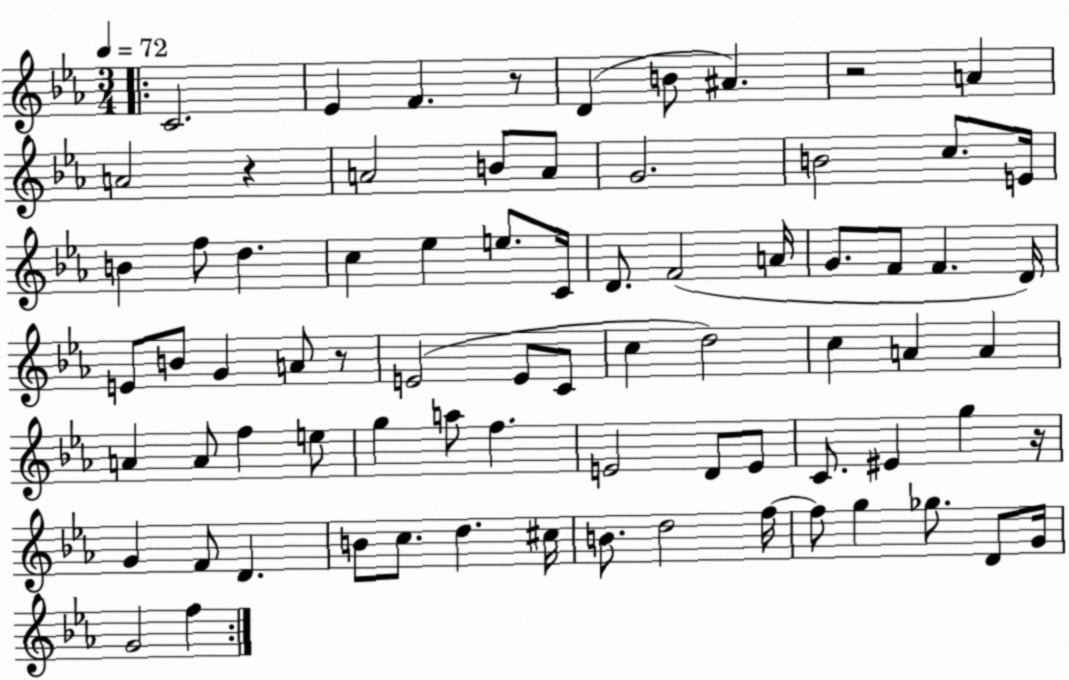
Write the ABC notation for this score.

X:1
T:
M:3/4
L:1/8
Q:1/4=72
K:Eb
|: C6 | E2 F3 z | (D2 =B ^A3) | z4 =A2 |
=A4 z2 | =A4 =B =A | G6 | =B4 c3/2 =E/2 |
=B2 f d3 | c2 e2 =e3/2 C/2 | D3/2 (F4 =A/2 | G3/2 F F3 D/2) |
=E =B G2 =A z | (=E4 =E C | c2 d4) | c2 =A2 =A2 |
=A2 =A f2 =e | g2 =a f3 | =E4 D =E | C3/2 ^E2 g2 z/2 |
G2 F D3 | =B c3/2 d3 ^c/2 | =B3/2 d4 f/2- | f g2 _g3/2 D =G/2 |
G4 f2 :|